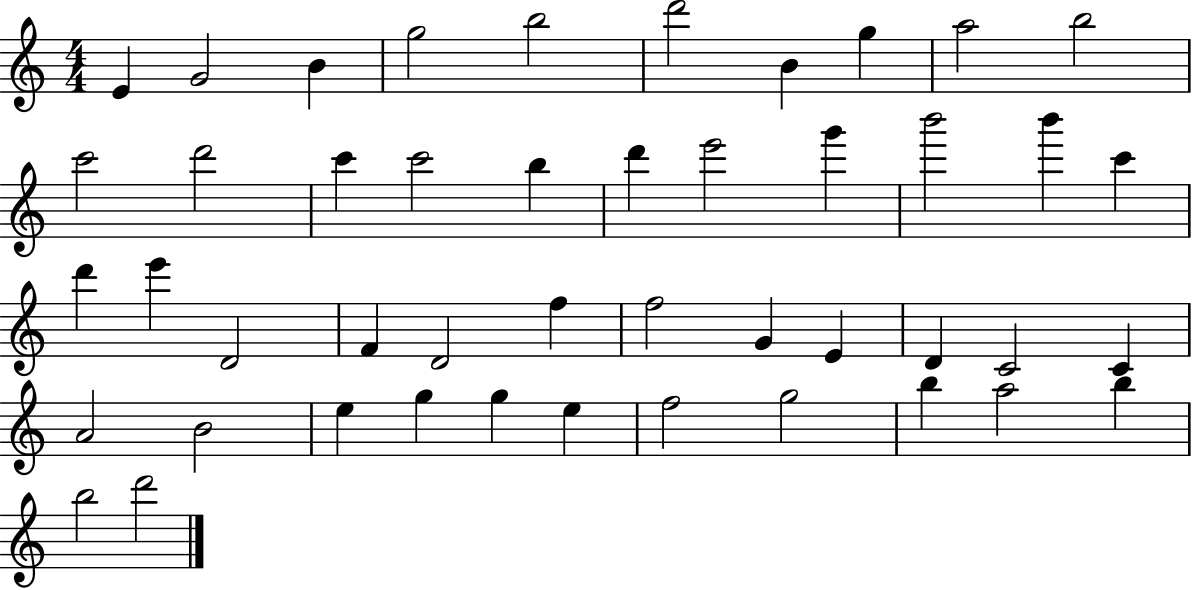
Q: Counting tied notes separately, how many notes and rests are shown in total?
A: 46